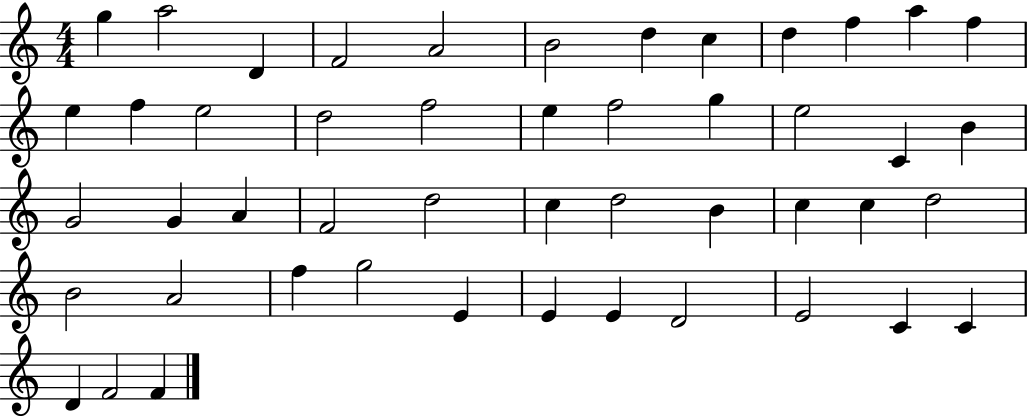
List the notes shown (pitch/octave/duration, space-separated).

G5/q A5/h D4/q F4/h A4/h B4/h D5/q C5/q D5/q F5/q A5/q F5/q E5/q F5/q E5/h D5/h F5/h E5/q F5/h G5/q E5/h C4/q B4/q G4/h G4/q A4/q F4/h D5/h C5/q D5/h B4/q C5/q C5/q D5/h B4/h A4/h F5/q G5/h E4/q E4/q E4/q D4/h E4/h C4/q C4/q D4/q F4/h F4/q